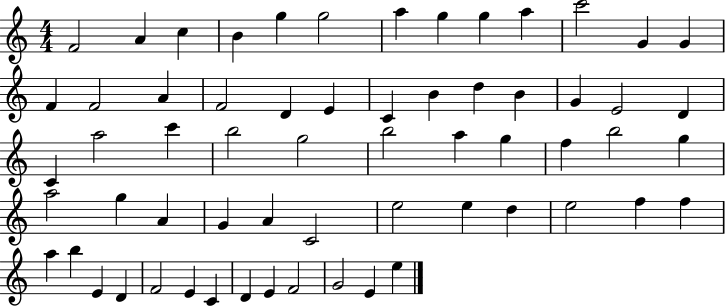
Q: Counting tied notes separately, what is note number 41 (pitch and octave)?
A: G4